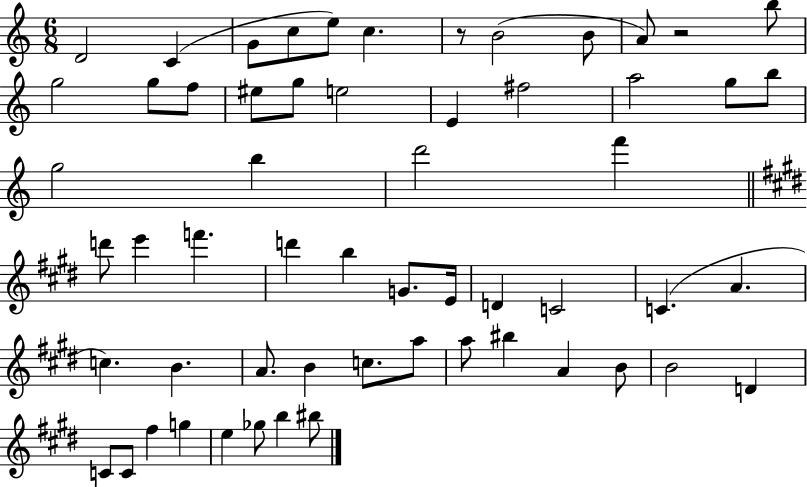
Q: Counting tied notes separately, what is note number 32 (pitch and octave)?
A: E4